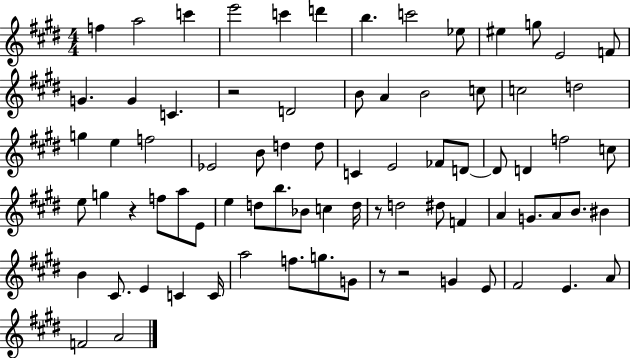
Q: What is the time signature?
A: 4/4